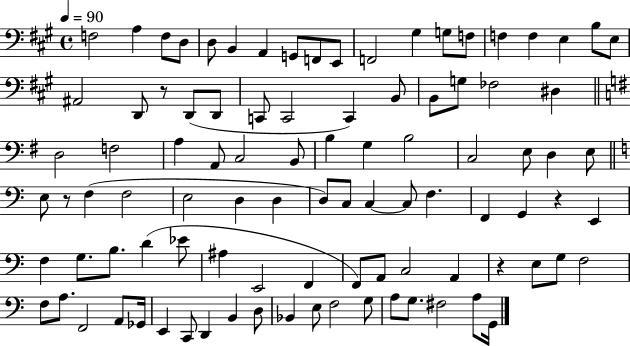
{
  \clef bass
  \time 4/4
  \defaultTimeSignature
  \key a \major
  \tempo 4 = 90
  f2 a4 f8 d8 | d8 b,4 a,4 g,8 f,8 e,8 | f,2 gis4 g8 f8 | f4 f4 e4 b8 e8 | \break ais,2 d,8 r8 d,8( d,8 | c,8 c,2 c,4) b,8 | b,8 g8 fes2 dis4 | \bar "||" \break \key g \major d2 f2 | a4 a,8 c2 b,8 | b4 g4 b2 | c2 e8 d4 e8 | \break \bar "||" \break \key c \major e8 r8 f4( f2 | e2 d4 d4 | d8) c8 c4~ c8 f4. | f,4 g,4 r4 e,4 | \break f4 g8. b8. d'4( ees'8 | ais4 e,2 f,4 | f,8) a,8 c2 a,4 | r4 e8 g8 f2 | \break f8 a8. f,2 a,8 ges,16 | e,4 c,8 d,4 b,4 d8 | bes,4 e8 f2 g8 | a8 g8. fis2 a8 g,16 | \break \bar "|."
}